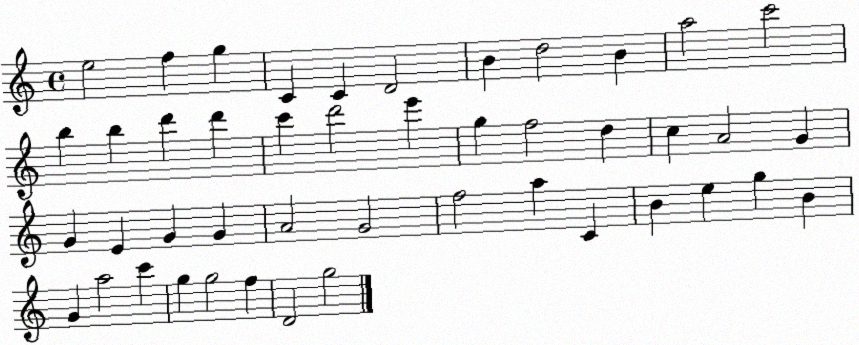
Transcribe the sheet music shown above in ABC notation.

X:1
T:
M:C
L:1/8
K:C
e4 f2 g2 | C2 C2 D4 | B2 d4 B2 | a4 c'4 |
b2 b2 d'2 d'2 | c'2 d'4 e'2 | g2 f4 d2 | c2 A4 G2 |
G2 E2 G2 G2 | A4 G4 | f4 a2 C2 | B2 e2 g2 B2 |
G2 a4 c'2 | g2 g4 f2 | D4 g4 |]